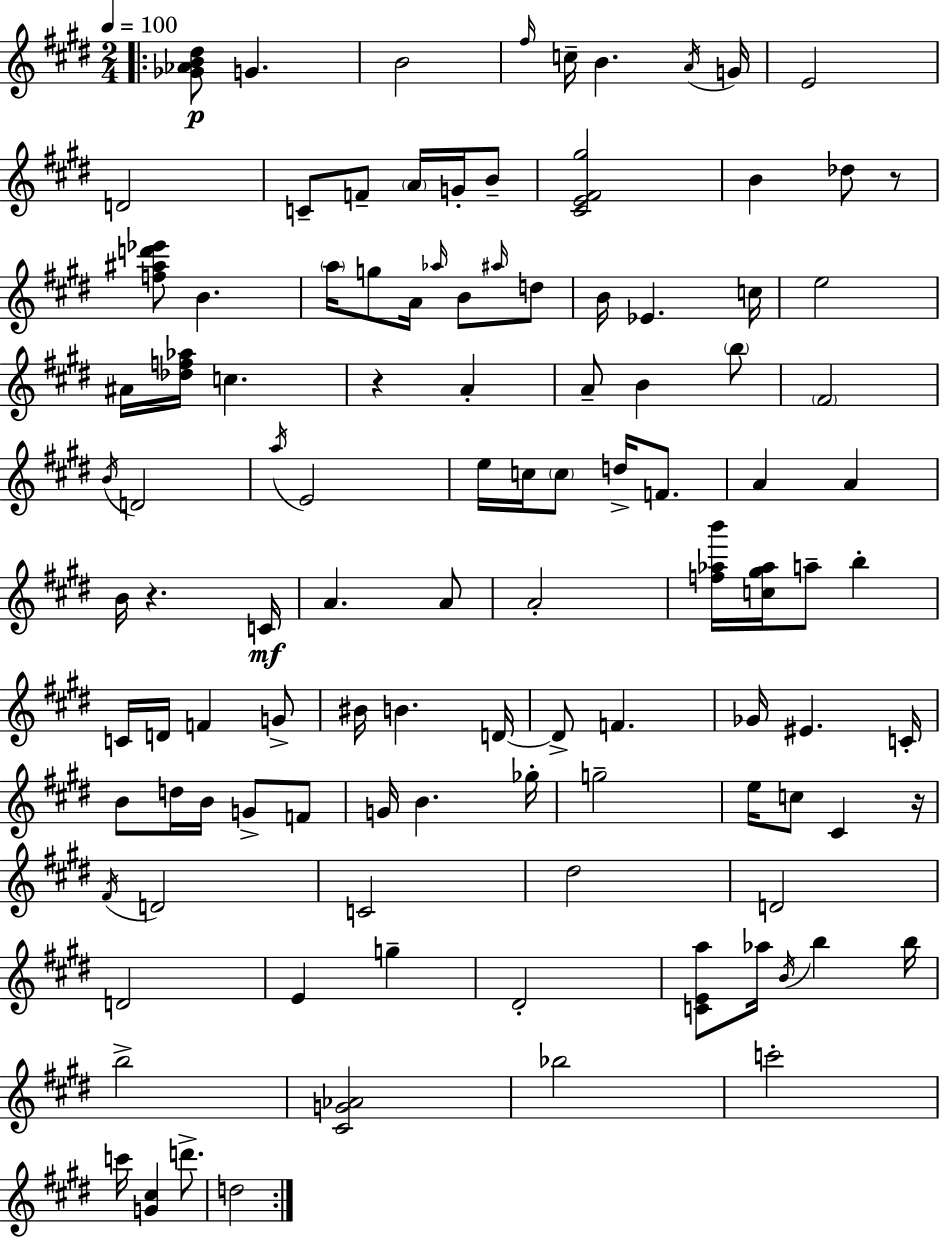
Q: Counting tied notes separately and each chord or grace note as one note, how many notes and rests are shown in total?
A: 109